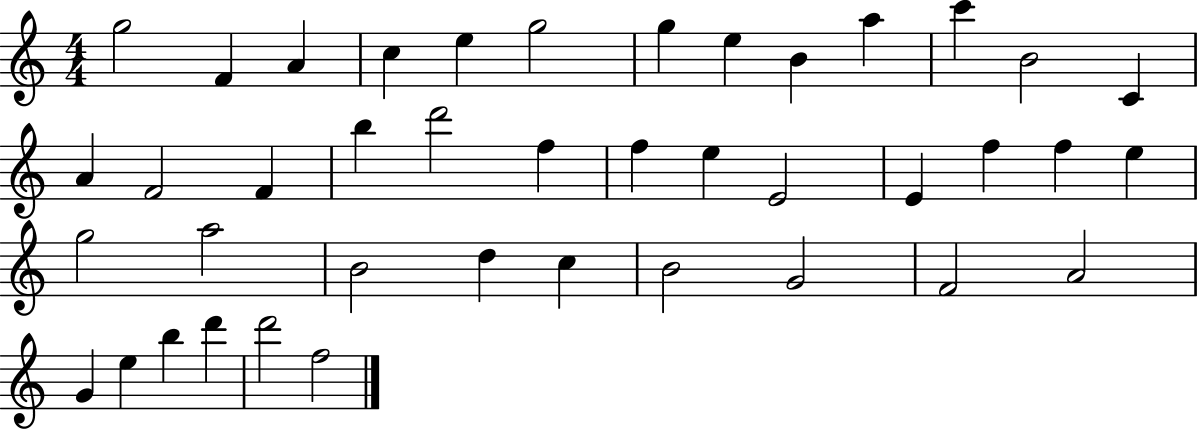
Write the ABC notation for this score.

X:1
T:
M:4/4
L:1/8
K:C
g4 F2 A2 | c2 e2 g4 | g2 e2 B2 a2 | c'2 B4 C2 |
A2 F4 F2 | b2 d'4 f2 | f2 e2 E4 | E2 f2 f2 e2 |
g4 a4 | B4 d2 c2 | B4 G4 | F4 A4 |
G2 e2 b2 d'2 | d'4 f4 |]